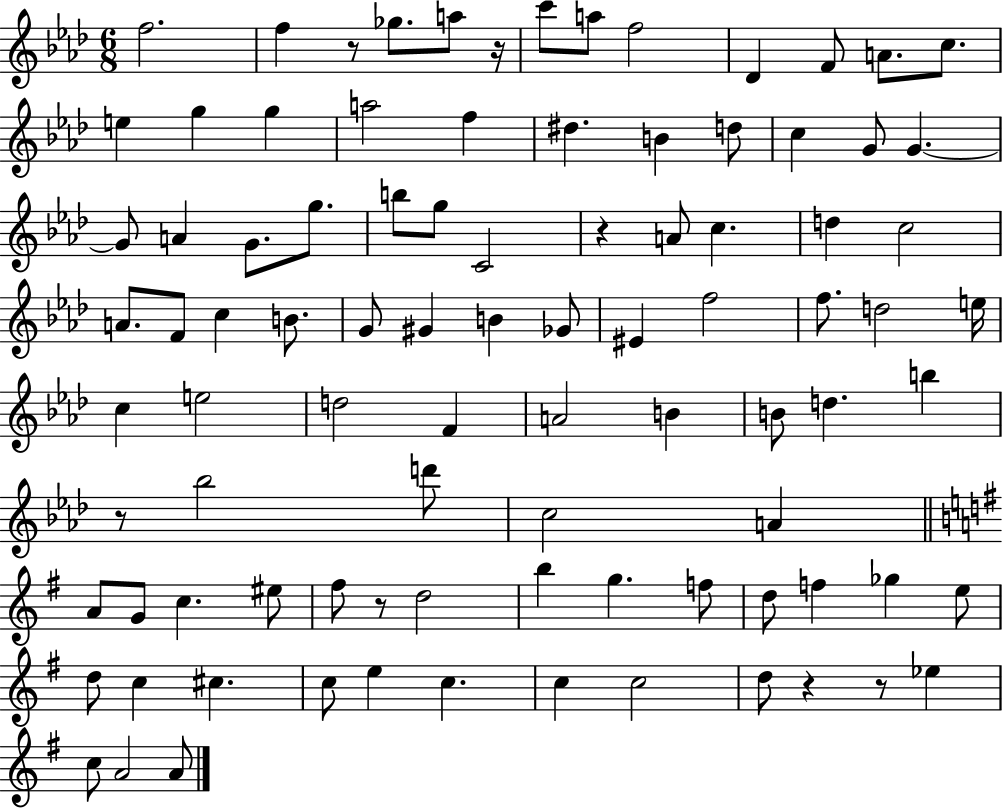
{
  \clef treble
  \numericTimeSignature
  \time 6/8
  \key aes \major
  f''2. | f''4 r8 ges''8. a''8 r16 | c'''8 a''8 f''2 | des'4 f'8 a'8. c''8. | \break e''4 g''4 g''4 | a''2 f''4 | dis''4. b'4 d''8 | c''4 g'8 g'4.~ | \break g'8 a'4 g'8. g''8. | b''8 g''8 c'2 | r4 a'8 c''4. | d''4 c''2 | \break a'8. f'8 c''4 b'8. | g'8 gis'4 b'4 ges'8 | eis'4 f''2 | f''8. d''2 e''16 | \break c''4 e''2 | d''2 f'4 | a'2 b'4 | b'8 d''4. b''4 | \break r8 bes''2 d'''8 | c''2 a'4 | \bar "||" \break \key e \minor a'8 g'8 c''4. eis''8 | fis''8 r8 d''2 | b''4 g''4. f''8 | d''8 f''4 ges''4 e''8 | \break d''8 c''4 cis''4. | c''8 e''4 c''4. | c''4 c''2 | d''8 r4 r8 ees''4 | \break c''8 a'2 a'8 | \bar "|."
}